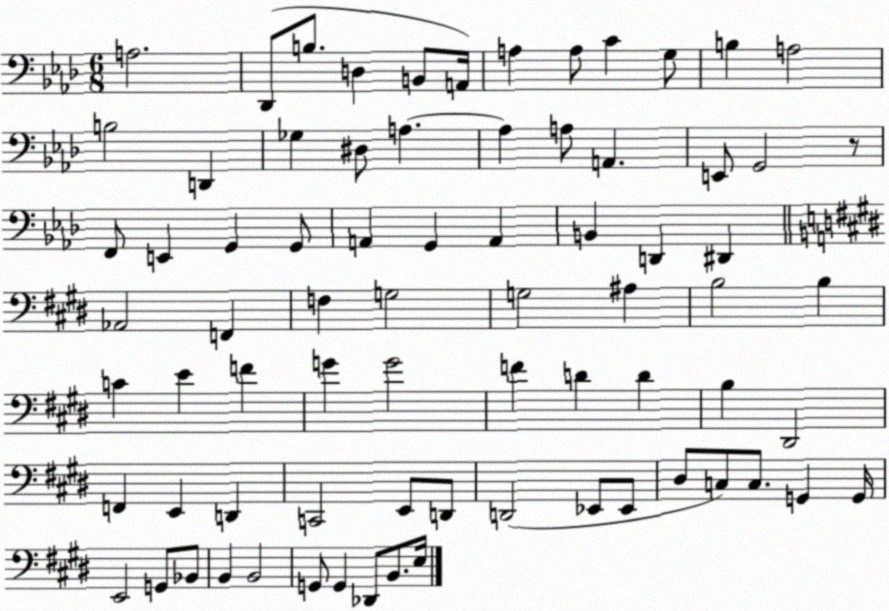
X:1
T:
M:6/8
L:1/8
K:Ab clef=bass
=A,6 | (D,, =B,3/2 =D,2 =B,, =A,,/2) | =A,2 =A, C2 G, | =B,2 =A,4 |
=B,4 =D,,2 | _G,2 ^D, =A,3- | =A,2 =A, =A,,3 | =E,, G,,4 z |
F,, =E,,2 G,,2 G,, | =A,,2 G,,2 =A,,2 | =B,,2 =D,,2 ^D,,2 ||
K:E clef=bass
_A,,4 =F,,2 | =F,2 =G,4 | =G,4 ^A,2 | B,4 B,2 |
=C2 E2 =F2 | =G2 =G4 | =F2 =D2 =D2 | B,2 D,,4 |
=F,,2 E,,2 =D,,2 | =C,,4 E,, =D,, | (=D,,4 _E,, _E,, | D, =C,) =C,3/2 =G,,2 =G,,/2 |
E,,4 =G,, _B,, | B,,2 B,,4 | =G,, =G,,2 _D,, B,,3/2 E,/2 |]